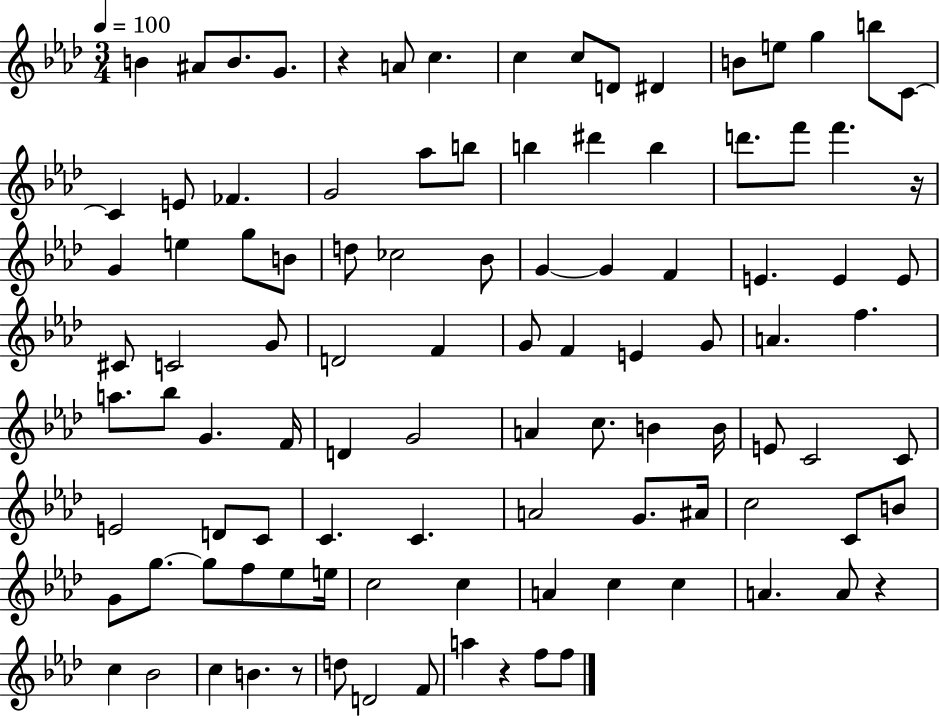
X:1
T:
M:3/4
L:1/8
Q:1/4=100
K:Ab
=B2 ^A =B3/2 G3/2 | z2 =A c3 | c2 c =D ^D2 | =B =e g2 =b C- |
C2 =E _F3 | G4 a =b | =b2 ^d'2 =b2 | =d'3/2 f' f'3 z/2 |
G2 =e2 g =B | =d _c4 B | G2- G2 F2 | =E3 =E2 =E |
^C =C4 G | =D4 F2 | G F2 =E2 G | =A3 f3 |
=a3/2 b G3 F/2 | =D2 G4 | =A2 c3/2 =B2 =B/2 | =E C4 C |
=E4 =D C | C3 C3 | =A4 G3/2 ^A/2 | c4 C =B |
G g3/2- g f e =e/2 | c4 c2 | =A2 c2 c2 | =A3 =A z2 |
c2 B4 | c2 =B3 z | =d =D4 F | =a2 z2 f f |]